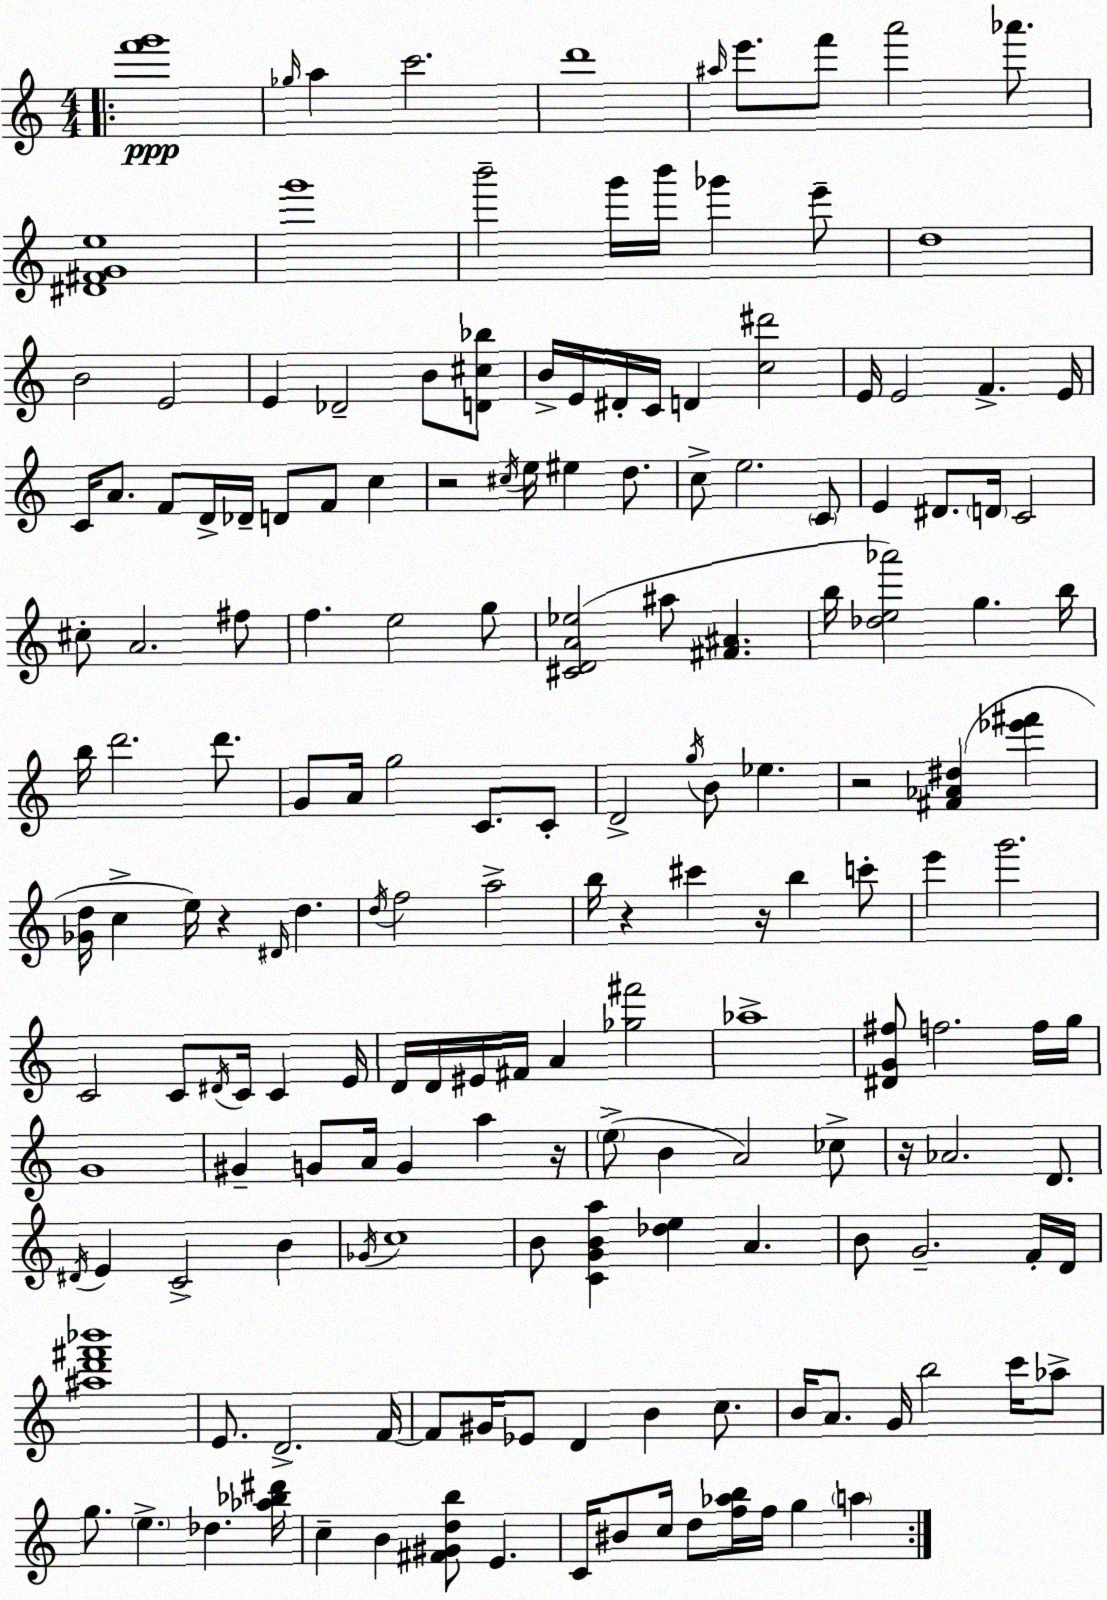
X:1
T:
M:4/4
L:1/8
K:C
|: !ppp![f'g']8 | {_g/2} a2 c'6 | d'8 | {^a/2} e'3/2 f' =a'4 _a'3/2 |
[^D^FGe]8 | g'8 | !tenuto!b'4 g'/2 b'/2 _g'2 !tenuto!e' | d8 |
B4 E4 | E2 !tenuto!_D4 B [=D^c_b] | !accent!B/2 E/2 .^D/2 C/2 =D2 [c^d']4 | E/2 E4 !accent!F3 E/2 |
C/2 A3/2 F !accent!D/2 !tenuto!_D/2 =D F c2 | z4 {/^c/2} e/2 ^e2 d3/2 | !accent!c e6 C | E2 ^D3/2 =D/2 C4 |
.^c A6 ^f | f3 e4 g | ([^CDA_e]4 ^a [^F^A]3 | b/2 [_de_a']4) g3 b/2 |
b/2 d'6 d'3/2 | G A/2 g4 C3/2 .C | !accent!D4 {/g/2} B _e3 | z4 ([^F_A^d]2 [_e'^f']2 |
[_Gd]/2 !accent!c2 e/2) z2 {^D/2} =d3 | {/d/2} f4 !accent!a4 | b/2 z2 ^c'2 z/2 b2 .=c' | e'2 g'6 |
C4 C {/^D/2} C/2 C2 E/2 | D/2 D/2 ^E/2 ^F/2 A2 [_g^f']4 | !accent!_a8 | [^DG^f] =f6 =f/2 g/2 |
G8 | !tenuto!^G2 =G A/2 =G2 a2 z/2 | (!accent!e B2 A4) !accent!_c | z/2 _A6 D3/2 |
{/^D/2} E2 !accent!C4 B2 | {/_G/2} c8 | B [CGBa]2 [_de]2 A3 | B !tenuto!G6 .F/2 D/2 |
[^ad'^f'_b']8 | E3/2 !accent!D6 F/2- | F ^G/2 _E D2 B2 c3/2 | B/2 A3/2 G/2 b4 c'/2 !accent!_a |
g3/2 !accent!e3 _d3 [_a_b^d']/2 | !tenuto!c2 B2 [^F^Gdb] E3 | C/2 ^B c/2 d [f_a=b]/2 f/2 g2 =a2 :|